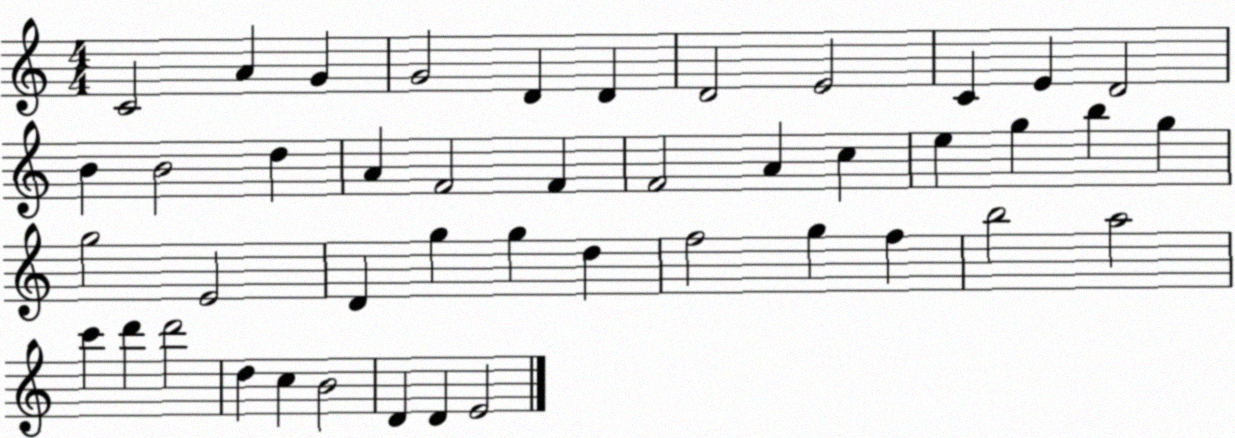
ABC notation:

X:1
T:
M:4/4
L:1/8
K:C
C4 A2 G2 | G4 D2 D2 | D4 E4 | C2 E2 D4 |
B2 B4 d2 | A2 F4 F2 | F4 A2 c2 | e2 g2 b2 g2 |
g4 E4 | D2 g2 g2 d2 | f4 g2 f2 | b4 a4 |
c'2 d'2 d'4 | d2 c2 B4 | D2 D2 E4 |]